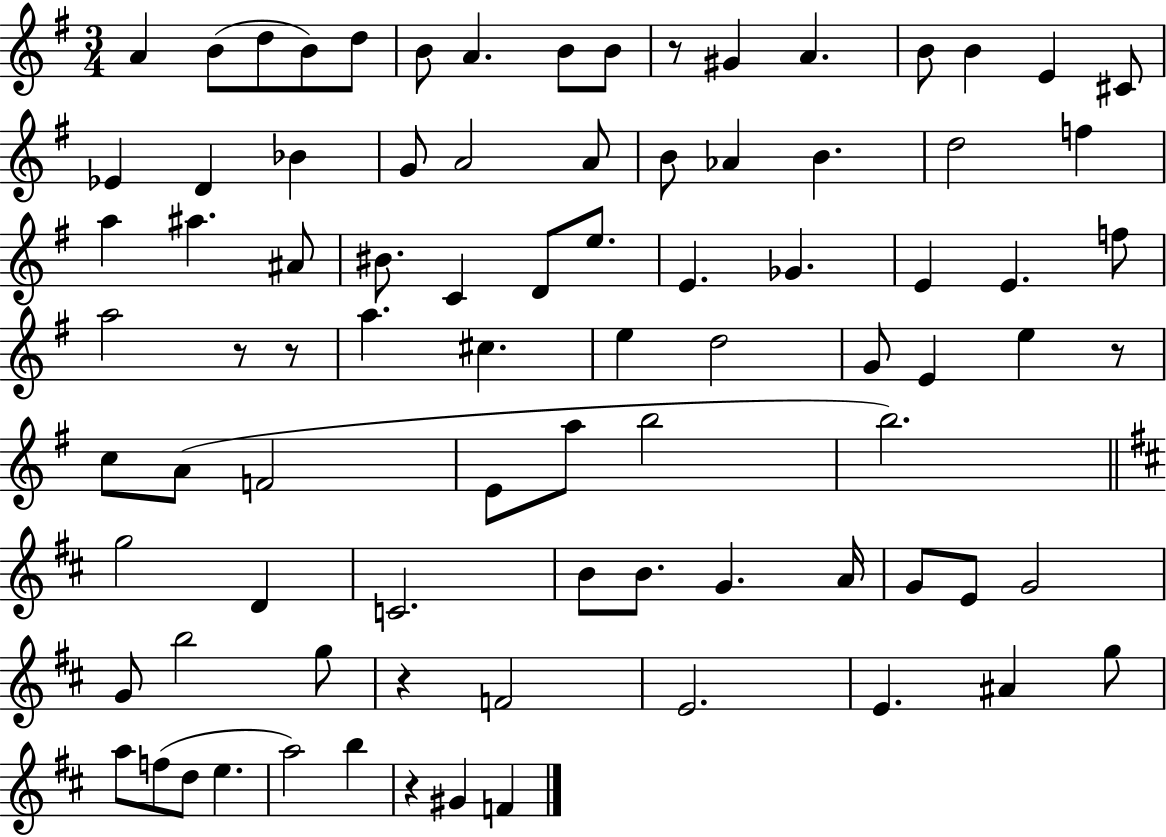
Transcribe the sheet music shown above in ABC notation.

X:1
T:
M:3/4
L:1/8
K:G
A2 (B d B) d | B A3 B B | z ^G2 A3 | B B2 E2 ^C |
_E2 D2 _B2 | G A4 A | B _A2 B3 | d4 =f2 |
a2 ^a3 ^A | ^B3/2 C2 D e3/2 | E3 _G3 | E2 E3 =f |
a4 z z | a3 ^c3 | e2 d4 | G E2 e2 z |
c (A =F4 | E a b4 | b6) ||
K:D
g4 D2 | =C6 | B B3/2 G3 A/2 | G E G4 |
G b4 g | z2 =F4 | E6 | E3 ^A2 g |
a (=f d e3 | a4) b2 | z2 ^G2 =F2 |]